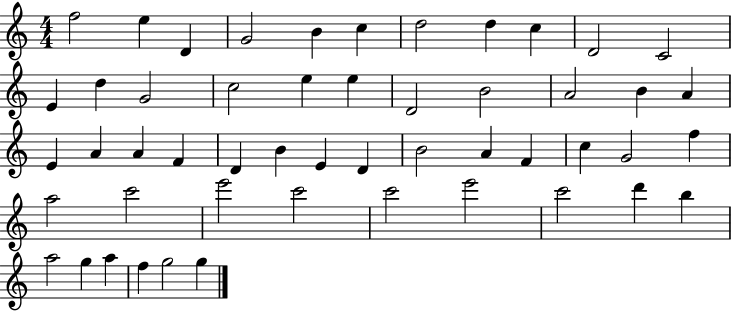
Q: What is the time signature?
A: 4/4